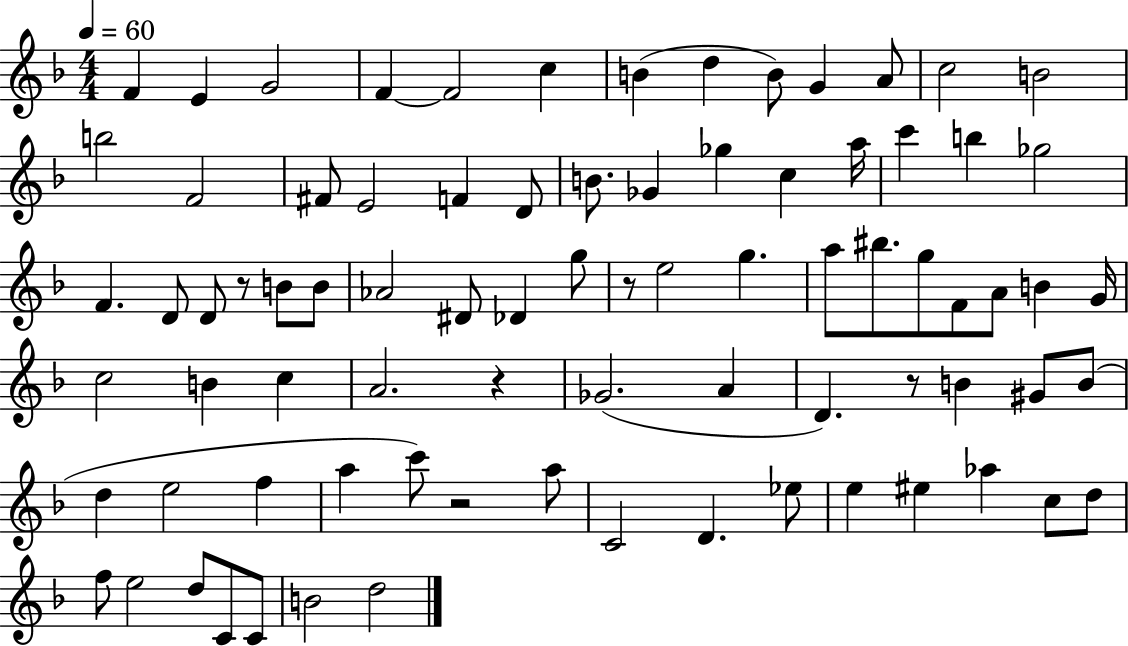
X:1
T:
M:4/4
L:1/8
Q:1/4=60
K:F
F2 E2 G4 | F2- F4 c2 | (=B2 d2 =B) G2 A | c4 =B4 |
=b4 F4 | ^F E4 =F2 D | =B3/2 _G2 _g2 c2 a/2 | c'2 =b2 _g4 |
F3 D D z =B =B | _A4 ^D _D2 g | z e4 g3 | a ^b3/2 g F A =B2 G/2 |
c4 =B2 c2 | A6 z2 | (_G6 A2 | D3) z =B2 ^G (=B |
d2 e4 f2 | a2 c') z4 a | C4 D3 _e | e2 ^e2 _a2 c d |
f e4 d C C | =B4 d4 |]